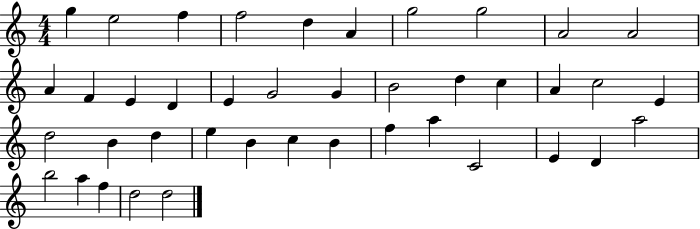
G5/q E5/h F5/q F5/h D5/q A4/q G5/h G5/h A4/h A4/h A4/q F4/q E4/q D4/q E4/q G4/h G4/q B4/h D5/q C5/q A4/q C5/h E4/q D5/h B4/q D5/q E5/q B4/q C5/q B4/q F5/q A5/q C4/h E4/q D4/q A5/h B5/h A5/q F5/q D5/h D5/h